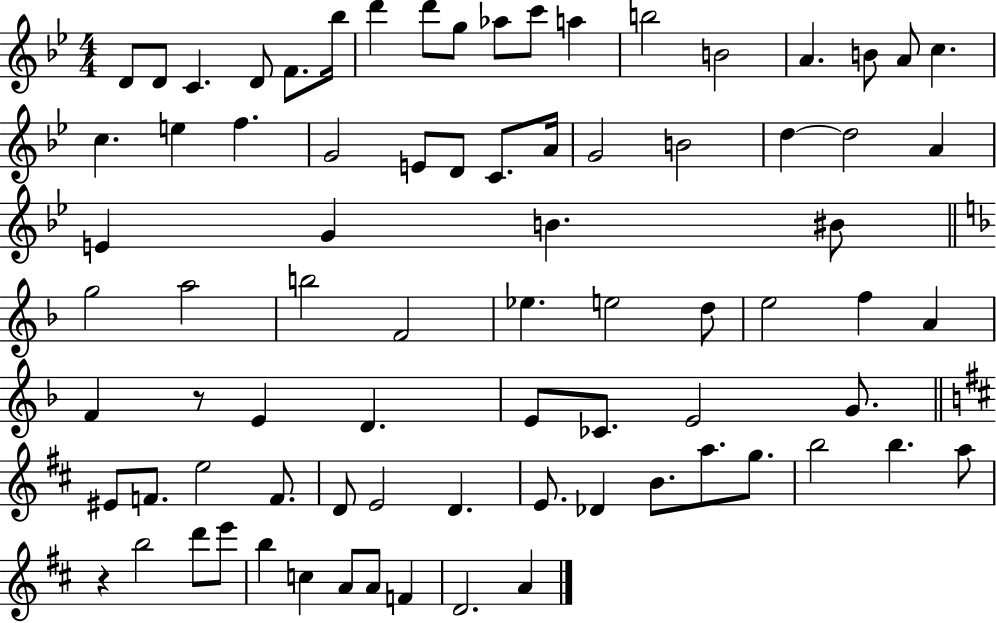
D4/e D4/e C4/q. D4/e F4/e. Bb5/s D6/q D6/e G5/e Ab5/e C6/e A5/q B5/h B4/h A4/q. B4/e A4/e C5/q. C5/q. E5/q F5/q. G4/h E4/e D4/e C4/e. A4/s G4/h B4/h D5/q D5/h A4/q E4/q G4/q B4/q. B#4/e G5/h A5/h B5/h F4/h Eb5/q. E5/h D5/e E5/h F5/q A4/q F4/q R/e E4/q D4/q. E4/e Cb4/e. E4/h G4/e. E#4/e F4/e. E5/h F4/e. D4/e E4/h D4/q. E4/e. Db4/q B4/e. A5/e. G5/e. B5/h B5/q. A5/e R/q B5/h D6/e E6/e B5/q C5/q A4/e A4/e F4/q D4/h. A4/q